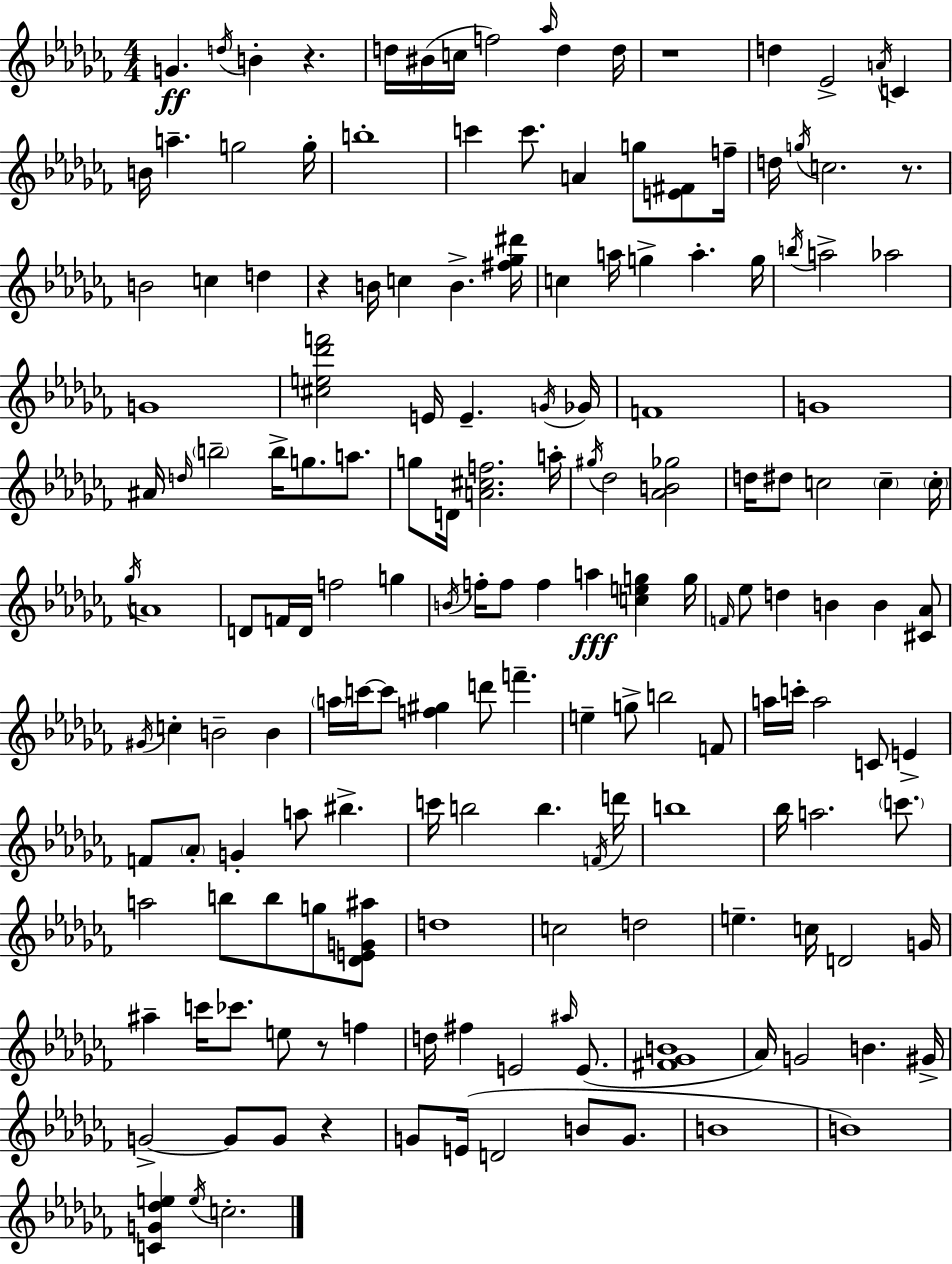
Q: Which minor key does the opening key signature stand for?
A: Ab minor